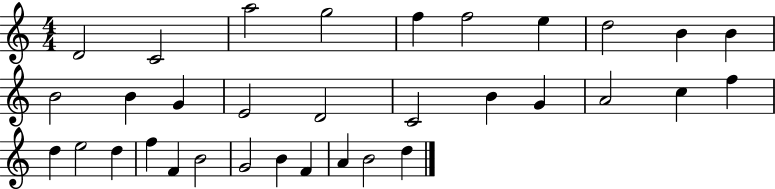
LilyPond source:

{
  \clef treble
  \numericTimeSignature
  \time 4/4
  \key c \major
  d'2 c'2 | a''2 g''2 | f''4 f''2 e''4 | d''2 b'4 b'4 | \break b'2 b'4 g'4 | e'2 d'2 | c'2 b'4 g'4 | a'2 c''4 f''4 | \break d''4 e''2 d''4 | f''4 f'4 b'2 | g'2 b'4 f'4 | a'4 b'2 d''4 | \break \bar "|."
}